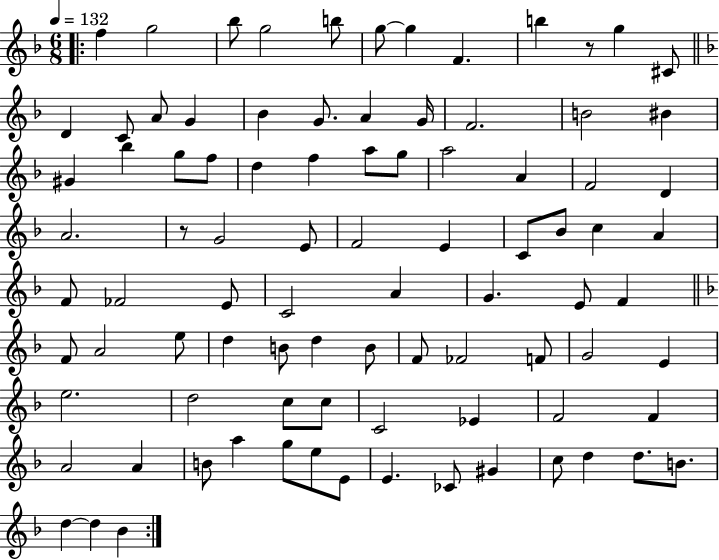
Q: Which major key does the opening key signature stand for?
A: F major